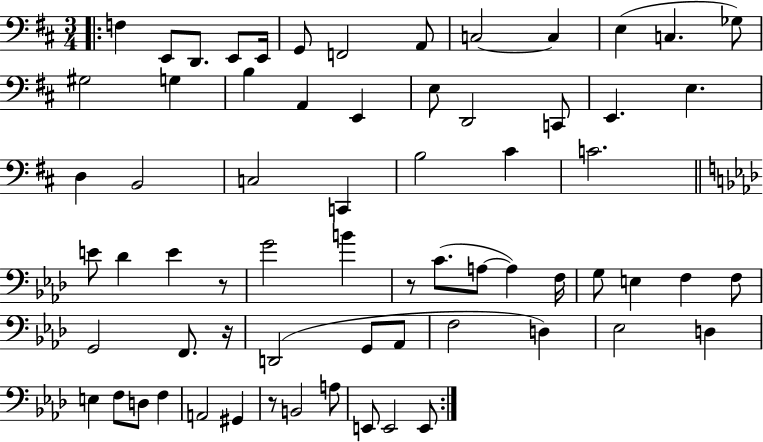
F3/q E2/e D2/e. E2/e E2/s G2/e F2/h A2/e C3/h C3/q E3/q C3/q. Gb3/e G#3/h G3/q B3/q A2/q E2/q E3/e D2/h C2/e E2/q. E3/q. D3/q B2/h C3/h C2/q B3/h C#4/q C4/h. E4/e Db4/q E4/q R/e G4/h B4/q R/e C4/e. A3/e A3/q F3/s G3/e E3/q F3/q F3/e G2/h F2/e. R/s D2/h G2/e Ab2/e F3/h D3/q Eb3/h D3/q E3/q F3/e D3/e F3/q A2/h G#2/q R/e B2/h A3/e E2/e E2/h E2/e